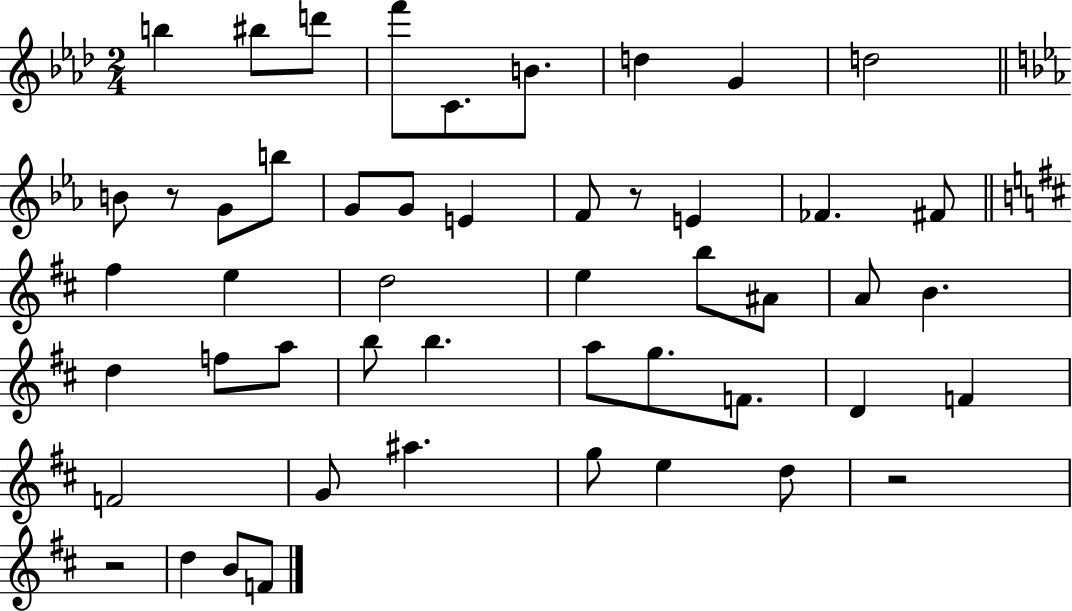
B5/q B#5/e D6/e F6/e C4/e. B4/e. D5/q G4/q D5/h B4/e R/e G4/e B5/e G4/e G4/e E4/q F4/e R/e E4/q Fb4/q. F#4/e F#5/q E5/q D5/h E5/q B5/e A#4/e A4/e B4/q. D5/q F5/e A5/e B5/e B5/q. A5/e G5/e. F4/e. D4/q F4/q F4/h G4/e A#5/q. G5/e E5/q D5/e R/h R/h D5/q B4/e F4/e